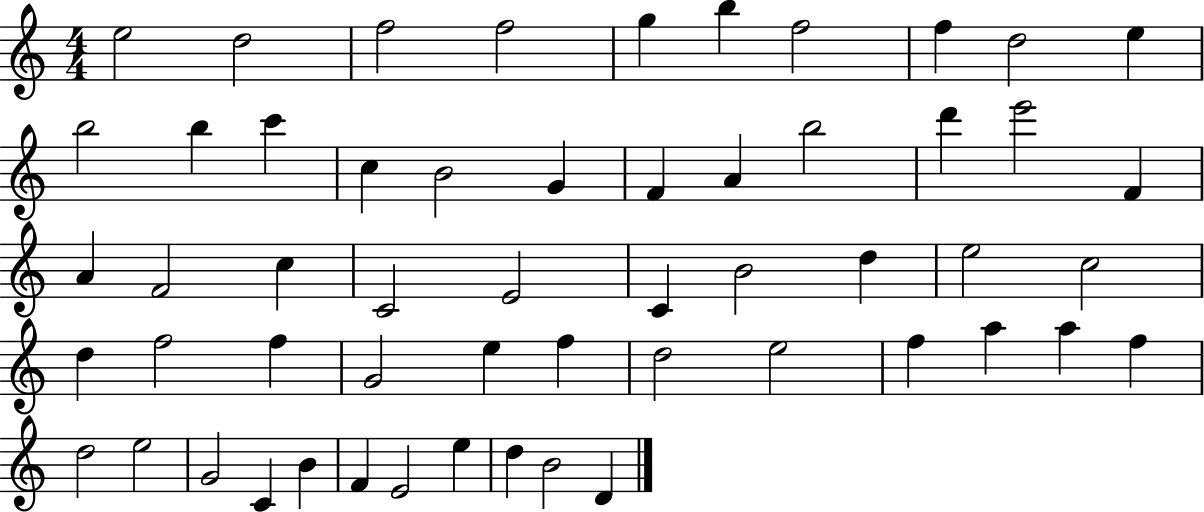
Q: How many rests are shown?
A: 0